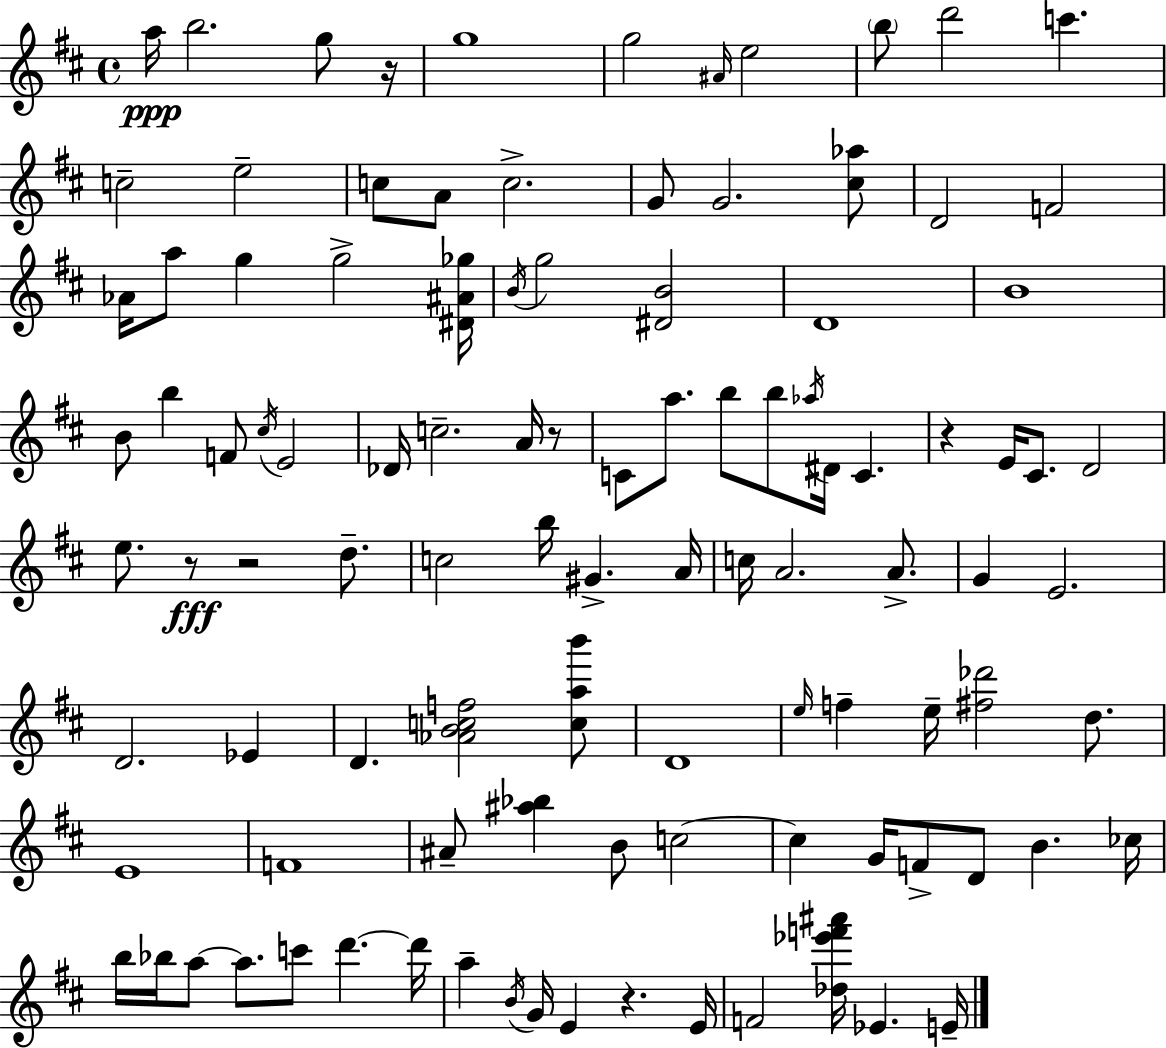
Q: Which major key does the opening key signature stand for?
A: D major